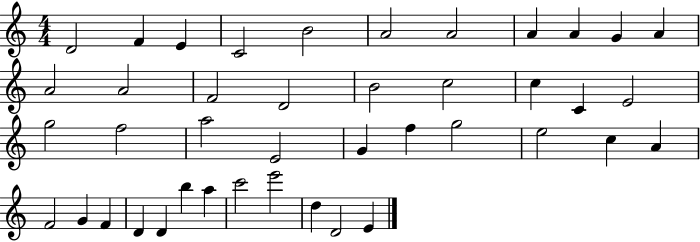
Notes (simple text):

D4/h F4/q E4/q C4/h B4/h A4/h A4/h A4/q A4/q G4/q A4/q A4/h A4/h F4/h D4/h B4/h C5/h C5/q C4/q E4/h G5/h F5/h A5/h E4/h G4/q F5/q G5/h E5/h C5/q A4/q F4/h G4/q F4/q D4/q D4/q B5/q A5/q C6/h E6/h D5/q D4/h E4/q